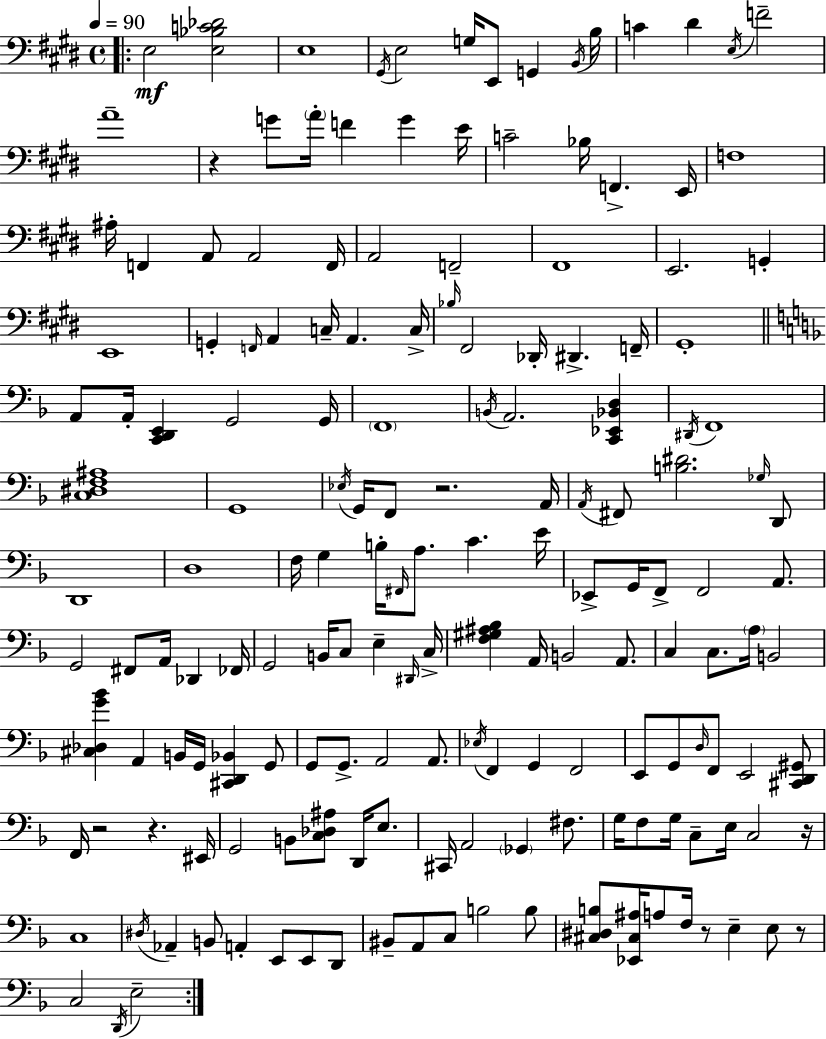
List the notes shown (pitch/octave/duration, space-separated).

E3/h [E3,Bb3,C4,Db4]/h E3/w {G#2/s} E3/h G3/s E2/e G2/q {B2/s} B3/s C4/q D#4/q {E3/s} F4/h A4/w R/q G4/e A4/s F4/q G4/q E4/s C4/h Bb3/s F2/q. E2/s F3/w A#3/s F2/q A2/e A2/h F2/s A2/h F2/h F#2/w E2/h. G2/q E2/w G2/q {F2/s} A2/q C3/s A2/q. C3/s {Bb3/s} F#2/h Db2/s D#2/q. F2/s G#2/w A2/e A2/s [C2,D2,E2]/q G2/h G2/s F2/w {B2/s} A2/h. [C2,Eb2,Bb2,D3]/q {D#2/s} F2/w [C3,D#3,F3,A#3]/w G2/w {Eb3/s} G2/s F2/e R/h. A2/s {A2/s} F#2/e [B3,D#4]/h. {Gb3/s} D2/e D2/w D3/w F3/s G3/q B3/s {F#2/s} A3/e. C4/q. E4/s Eb2/e G2/s F2/e F2/h A2/e. G2/h F#2/e A2/s Db2/q Fb2/s G2/h B2/s C3/e E3/q {D#2/s} C3/s [F3,G#3,A#3,Bb3]/q A2/s B2/h A2/e. C3/q C3/e. A3/s B2/h [C#3,Db3,G4,Bb4]/q A2/q B2/s G2/s [C#2,D2,Bb2]/q G2/e G2/e G2/e. A2/h A2/e. {Eb3/s} F2/q G2/q F2/h E2/e G2/e {D3/s} F2/e E2/h [C#2,D2,G#2]/e F2/s R/h R/q. E#2/s G2/h B2/e [C3,Db3,A#3]/e D2/s E3/e. C#2/s A2/h Gb2/q F#3/e. G3/s F3/e G3/s C3/e E3/s C3/h R/s C3/w {D#3/s} Ab2/q B2/e A2/q E2/e E2/e D2/e B#2/e A2/e C3/e B3/h B3/e [C#3,D#3,B3]/e [Eb2,C#3,A#3]/s A3/e F3/s R/e E3/q E3/e R/e C3/h {D2/s} E3/h